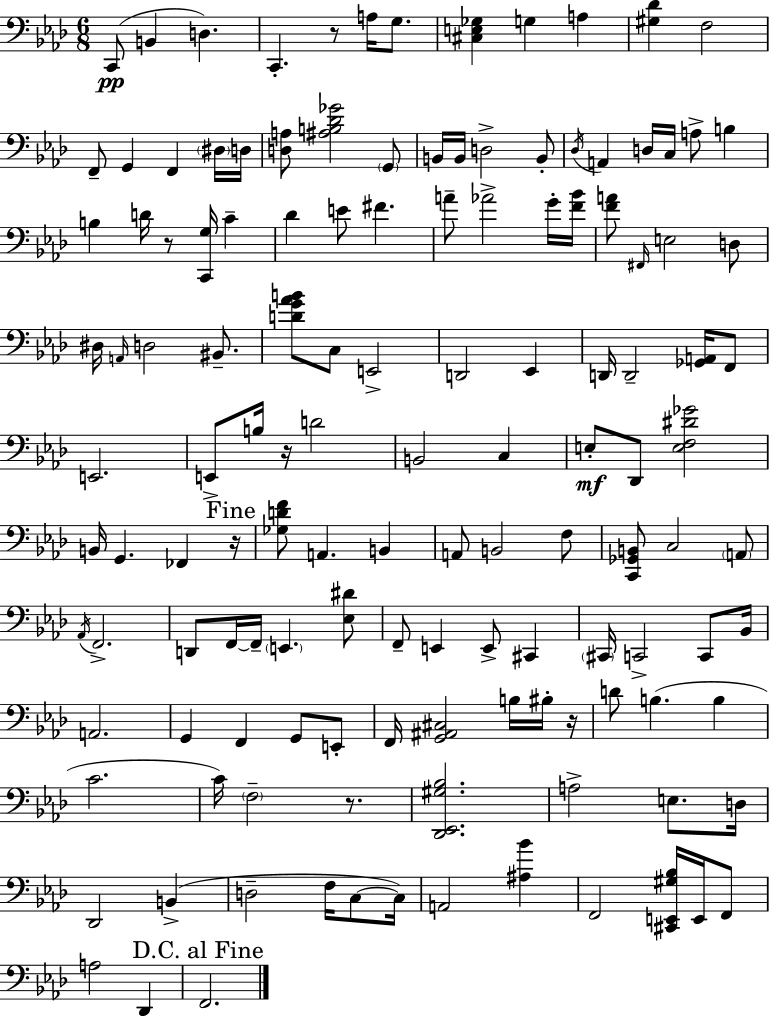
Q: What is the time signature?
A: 6/8